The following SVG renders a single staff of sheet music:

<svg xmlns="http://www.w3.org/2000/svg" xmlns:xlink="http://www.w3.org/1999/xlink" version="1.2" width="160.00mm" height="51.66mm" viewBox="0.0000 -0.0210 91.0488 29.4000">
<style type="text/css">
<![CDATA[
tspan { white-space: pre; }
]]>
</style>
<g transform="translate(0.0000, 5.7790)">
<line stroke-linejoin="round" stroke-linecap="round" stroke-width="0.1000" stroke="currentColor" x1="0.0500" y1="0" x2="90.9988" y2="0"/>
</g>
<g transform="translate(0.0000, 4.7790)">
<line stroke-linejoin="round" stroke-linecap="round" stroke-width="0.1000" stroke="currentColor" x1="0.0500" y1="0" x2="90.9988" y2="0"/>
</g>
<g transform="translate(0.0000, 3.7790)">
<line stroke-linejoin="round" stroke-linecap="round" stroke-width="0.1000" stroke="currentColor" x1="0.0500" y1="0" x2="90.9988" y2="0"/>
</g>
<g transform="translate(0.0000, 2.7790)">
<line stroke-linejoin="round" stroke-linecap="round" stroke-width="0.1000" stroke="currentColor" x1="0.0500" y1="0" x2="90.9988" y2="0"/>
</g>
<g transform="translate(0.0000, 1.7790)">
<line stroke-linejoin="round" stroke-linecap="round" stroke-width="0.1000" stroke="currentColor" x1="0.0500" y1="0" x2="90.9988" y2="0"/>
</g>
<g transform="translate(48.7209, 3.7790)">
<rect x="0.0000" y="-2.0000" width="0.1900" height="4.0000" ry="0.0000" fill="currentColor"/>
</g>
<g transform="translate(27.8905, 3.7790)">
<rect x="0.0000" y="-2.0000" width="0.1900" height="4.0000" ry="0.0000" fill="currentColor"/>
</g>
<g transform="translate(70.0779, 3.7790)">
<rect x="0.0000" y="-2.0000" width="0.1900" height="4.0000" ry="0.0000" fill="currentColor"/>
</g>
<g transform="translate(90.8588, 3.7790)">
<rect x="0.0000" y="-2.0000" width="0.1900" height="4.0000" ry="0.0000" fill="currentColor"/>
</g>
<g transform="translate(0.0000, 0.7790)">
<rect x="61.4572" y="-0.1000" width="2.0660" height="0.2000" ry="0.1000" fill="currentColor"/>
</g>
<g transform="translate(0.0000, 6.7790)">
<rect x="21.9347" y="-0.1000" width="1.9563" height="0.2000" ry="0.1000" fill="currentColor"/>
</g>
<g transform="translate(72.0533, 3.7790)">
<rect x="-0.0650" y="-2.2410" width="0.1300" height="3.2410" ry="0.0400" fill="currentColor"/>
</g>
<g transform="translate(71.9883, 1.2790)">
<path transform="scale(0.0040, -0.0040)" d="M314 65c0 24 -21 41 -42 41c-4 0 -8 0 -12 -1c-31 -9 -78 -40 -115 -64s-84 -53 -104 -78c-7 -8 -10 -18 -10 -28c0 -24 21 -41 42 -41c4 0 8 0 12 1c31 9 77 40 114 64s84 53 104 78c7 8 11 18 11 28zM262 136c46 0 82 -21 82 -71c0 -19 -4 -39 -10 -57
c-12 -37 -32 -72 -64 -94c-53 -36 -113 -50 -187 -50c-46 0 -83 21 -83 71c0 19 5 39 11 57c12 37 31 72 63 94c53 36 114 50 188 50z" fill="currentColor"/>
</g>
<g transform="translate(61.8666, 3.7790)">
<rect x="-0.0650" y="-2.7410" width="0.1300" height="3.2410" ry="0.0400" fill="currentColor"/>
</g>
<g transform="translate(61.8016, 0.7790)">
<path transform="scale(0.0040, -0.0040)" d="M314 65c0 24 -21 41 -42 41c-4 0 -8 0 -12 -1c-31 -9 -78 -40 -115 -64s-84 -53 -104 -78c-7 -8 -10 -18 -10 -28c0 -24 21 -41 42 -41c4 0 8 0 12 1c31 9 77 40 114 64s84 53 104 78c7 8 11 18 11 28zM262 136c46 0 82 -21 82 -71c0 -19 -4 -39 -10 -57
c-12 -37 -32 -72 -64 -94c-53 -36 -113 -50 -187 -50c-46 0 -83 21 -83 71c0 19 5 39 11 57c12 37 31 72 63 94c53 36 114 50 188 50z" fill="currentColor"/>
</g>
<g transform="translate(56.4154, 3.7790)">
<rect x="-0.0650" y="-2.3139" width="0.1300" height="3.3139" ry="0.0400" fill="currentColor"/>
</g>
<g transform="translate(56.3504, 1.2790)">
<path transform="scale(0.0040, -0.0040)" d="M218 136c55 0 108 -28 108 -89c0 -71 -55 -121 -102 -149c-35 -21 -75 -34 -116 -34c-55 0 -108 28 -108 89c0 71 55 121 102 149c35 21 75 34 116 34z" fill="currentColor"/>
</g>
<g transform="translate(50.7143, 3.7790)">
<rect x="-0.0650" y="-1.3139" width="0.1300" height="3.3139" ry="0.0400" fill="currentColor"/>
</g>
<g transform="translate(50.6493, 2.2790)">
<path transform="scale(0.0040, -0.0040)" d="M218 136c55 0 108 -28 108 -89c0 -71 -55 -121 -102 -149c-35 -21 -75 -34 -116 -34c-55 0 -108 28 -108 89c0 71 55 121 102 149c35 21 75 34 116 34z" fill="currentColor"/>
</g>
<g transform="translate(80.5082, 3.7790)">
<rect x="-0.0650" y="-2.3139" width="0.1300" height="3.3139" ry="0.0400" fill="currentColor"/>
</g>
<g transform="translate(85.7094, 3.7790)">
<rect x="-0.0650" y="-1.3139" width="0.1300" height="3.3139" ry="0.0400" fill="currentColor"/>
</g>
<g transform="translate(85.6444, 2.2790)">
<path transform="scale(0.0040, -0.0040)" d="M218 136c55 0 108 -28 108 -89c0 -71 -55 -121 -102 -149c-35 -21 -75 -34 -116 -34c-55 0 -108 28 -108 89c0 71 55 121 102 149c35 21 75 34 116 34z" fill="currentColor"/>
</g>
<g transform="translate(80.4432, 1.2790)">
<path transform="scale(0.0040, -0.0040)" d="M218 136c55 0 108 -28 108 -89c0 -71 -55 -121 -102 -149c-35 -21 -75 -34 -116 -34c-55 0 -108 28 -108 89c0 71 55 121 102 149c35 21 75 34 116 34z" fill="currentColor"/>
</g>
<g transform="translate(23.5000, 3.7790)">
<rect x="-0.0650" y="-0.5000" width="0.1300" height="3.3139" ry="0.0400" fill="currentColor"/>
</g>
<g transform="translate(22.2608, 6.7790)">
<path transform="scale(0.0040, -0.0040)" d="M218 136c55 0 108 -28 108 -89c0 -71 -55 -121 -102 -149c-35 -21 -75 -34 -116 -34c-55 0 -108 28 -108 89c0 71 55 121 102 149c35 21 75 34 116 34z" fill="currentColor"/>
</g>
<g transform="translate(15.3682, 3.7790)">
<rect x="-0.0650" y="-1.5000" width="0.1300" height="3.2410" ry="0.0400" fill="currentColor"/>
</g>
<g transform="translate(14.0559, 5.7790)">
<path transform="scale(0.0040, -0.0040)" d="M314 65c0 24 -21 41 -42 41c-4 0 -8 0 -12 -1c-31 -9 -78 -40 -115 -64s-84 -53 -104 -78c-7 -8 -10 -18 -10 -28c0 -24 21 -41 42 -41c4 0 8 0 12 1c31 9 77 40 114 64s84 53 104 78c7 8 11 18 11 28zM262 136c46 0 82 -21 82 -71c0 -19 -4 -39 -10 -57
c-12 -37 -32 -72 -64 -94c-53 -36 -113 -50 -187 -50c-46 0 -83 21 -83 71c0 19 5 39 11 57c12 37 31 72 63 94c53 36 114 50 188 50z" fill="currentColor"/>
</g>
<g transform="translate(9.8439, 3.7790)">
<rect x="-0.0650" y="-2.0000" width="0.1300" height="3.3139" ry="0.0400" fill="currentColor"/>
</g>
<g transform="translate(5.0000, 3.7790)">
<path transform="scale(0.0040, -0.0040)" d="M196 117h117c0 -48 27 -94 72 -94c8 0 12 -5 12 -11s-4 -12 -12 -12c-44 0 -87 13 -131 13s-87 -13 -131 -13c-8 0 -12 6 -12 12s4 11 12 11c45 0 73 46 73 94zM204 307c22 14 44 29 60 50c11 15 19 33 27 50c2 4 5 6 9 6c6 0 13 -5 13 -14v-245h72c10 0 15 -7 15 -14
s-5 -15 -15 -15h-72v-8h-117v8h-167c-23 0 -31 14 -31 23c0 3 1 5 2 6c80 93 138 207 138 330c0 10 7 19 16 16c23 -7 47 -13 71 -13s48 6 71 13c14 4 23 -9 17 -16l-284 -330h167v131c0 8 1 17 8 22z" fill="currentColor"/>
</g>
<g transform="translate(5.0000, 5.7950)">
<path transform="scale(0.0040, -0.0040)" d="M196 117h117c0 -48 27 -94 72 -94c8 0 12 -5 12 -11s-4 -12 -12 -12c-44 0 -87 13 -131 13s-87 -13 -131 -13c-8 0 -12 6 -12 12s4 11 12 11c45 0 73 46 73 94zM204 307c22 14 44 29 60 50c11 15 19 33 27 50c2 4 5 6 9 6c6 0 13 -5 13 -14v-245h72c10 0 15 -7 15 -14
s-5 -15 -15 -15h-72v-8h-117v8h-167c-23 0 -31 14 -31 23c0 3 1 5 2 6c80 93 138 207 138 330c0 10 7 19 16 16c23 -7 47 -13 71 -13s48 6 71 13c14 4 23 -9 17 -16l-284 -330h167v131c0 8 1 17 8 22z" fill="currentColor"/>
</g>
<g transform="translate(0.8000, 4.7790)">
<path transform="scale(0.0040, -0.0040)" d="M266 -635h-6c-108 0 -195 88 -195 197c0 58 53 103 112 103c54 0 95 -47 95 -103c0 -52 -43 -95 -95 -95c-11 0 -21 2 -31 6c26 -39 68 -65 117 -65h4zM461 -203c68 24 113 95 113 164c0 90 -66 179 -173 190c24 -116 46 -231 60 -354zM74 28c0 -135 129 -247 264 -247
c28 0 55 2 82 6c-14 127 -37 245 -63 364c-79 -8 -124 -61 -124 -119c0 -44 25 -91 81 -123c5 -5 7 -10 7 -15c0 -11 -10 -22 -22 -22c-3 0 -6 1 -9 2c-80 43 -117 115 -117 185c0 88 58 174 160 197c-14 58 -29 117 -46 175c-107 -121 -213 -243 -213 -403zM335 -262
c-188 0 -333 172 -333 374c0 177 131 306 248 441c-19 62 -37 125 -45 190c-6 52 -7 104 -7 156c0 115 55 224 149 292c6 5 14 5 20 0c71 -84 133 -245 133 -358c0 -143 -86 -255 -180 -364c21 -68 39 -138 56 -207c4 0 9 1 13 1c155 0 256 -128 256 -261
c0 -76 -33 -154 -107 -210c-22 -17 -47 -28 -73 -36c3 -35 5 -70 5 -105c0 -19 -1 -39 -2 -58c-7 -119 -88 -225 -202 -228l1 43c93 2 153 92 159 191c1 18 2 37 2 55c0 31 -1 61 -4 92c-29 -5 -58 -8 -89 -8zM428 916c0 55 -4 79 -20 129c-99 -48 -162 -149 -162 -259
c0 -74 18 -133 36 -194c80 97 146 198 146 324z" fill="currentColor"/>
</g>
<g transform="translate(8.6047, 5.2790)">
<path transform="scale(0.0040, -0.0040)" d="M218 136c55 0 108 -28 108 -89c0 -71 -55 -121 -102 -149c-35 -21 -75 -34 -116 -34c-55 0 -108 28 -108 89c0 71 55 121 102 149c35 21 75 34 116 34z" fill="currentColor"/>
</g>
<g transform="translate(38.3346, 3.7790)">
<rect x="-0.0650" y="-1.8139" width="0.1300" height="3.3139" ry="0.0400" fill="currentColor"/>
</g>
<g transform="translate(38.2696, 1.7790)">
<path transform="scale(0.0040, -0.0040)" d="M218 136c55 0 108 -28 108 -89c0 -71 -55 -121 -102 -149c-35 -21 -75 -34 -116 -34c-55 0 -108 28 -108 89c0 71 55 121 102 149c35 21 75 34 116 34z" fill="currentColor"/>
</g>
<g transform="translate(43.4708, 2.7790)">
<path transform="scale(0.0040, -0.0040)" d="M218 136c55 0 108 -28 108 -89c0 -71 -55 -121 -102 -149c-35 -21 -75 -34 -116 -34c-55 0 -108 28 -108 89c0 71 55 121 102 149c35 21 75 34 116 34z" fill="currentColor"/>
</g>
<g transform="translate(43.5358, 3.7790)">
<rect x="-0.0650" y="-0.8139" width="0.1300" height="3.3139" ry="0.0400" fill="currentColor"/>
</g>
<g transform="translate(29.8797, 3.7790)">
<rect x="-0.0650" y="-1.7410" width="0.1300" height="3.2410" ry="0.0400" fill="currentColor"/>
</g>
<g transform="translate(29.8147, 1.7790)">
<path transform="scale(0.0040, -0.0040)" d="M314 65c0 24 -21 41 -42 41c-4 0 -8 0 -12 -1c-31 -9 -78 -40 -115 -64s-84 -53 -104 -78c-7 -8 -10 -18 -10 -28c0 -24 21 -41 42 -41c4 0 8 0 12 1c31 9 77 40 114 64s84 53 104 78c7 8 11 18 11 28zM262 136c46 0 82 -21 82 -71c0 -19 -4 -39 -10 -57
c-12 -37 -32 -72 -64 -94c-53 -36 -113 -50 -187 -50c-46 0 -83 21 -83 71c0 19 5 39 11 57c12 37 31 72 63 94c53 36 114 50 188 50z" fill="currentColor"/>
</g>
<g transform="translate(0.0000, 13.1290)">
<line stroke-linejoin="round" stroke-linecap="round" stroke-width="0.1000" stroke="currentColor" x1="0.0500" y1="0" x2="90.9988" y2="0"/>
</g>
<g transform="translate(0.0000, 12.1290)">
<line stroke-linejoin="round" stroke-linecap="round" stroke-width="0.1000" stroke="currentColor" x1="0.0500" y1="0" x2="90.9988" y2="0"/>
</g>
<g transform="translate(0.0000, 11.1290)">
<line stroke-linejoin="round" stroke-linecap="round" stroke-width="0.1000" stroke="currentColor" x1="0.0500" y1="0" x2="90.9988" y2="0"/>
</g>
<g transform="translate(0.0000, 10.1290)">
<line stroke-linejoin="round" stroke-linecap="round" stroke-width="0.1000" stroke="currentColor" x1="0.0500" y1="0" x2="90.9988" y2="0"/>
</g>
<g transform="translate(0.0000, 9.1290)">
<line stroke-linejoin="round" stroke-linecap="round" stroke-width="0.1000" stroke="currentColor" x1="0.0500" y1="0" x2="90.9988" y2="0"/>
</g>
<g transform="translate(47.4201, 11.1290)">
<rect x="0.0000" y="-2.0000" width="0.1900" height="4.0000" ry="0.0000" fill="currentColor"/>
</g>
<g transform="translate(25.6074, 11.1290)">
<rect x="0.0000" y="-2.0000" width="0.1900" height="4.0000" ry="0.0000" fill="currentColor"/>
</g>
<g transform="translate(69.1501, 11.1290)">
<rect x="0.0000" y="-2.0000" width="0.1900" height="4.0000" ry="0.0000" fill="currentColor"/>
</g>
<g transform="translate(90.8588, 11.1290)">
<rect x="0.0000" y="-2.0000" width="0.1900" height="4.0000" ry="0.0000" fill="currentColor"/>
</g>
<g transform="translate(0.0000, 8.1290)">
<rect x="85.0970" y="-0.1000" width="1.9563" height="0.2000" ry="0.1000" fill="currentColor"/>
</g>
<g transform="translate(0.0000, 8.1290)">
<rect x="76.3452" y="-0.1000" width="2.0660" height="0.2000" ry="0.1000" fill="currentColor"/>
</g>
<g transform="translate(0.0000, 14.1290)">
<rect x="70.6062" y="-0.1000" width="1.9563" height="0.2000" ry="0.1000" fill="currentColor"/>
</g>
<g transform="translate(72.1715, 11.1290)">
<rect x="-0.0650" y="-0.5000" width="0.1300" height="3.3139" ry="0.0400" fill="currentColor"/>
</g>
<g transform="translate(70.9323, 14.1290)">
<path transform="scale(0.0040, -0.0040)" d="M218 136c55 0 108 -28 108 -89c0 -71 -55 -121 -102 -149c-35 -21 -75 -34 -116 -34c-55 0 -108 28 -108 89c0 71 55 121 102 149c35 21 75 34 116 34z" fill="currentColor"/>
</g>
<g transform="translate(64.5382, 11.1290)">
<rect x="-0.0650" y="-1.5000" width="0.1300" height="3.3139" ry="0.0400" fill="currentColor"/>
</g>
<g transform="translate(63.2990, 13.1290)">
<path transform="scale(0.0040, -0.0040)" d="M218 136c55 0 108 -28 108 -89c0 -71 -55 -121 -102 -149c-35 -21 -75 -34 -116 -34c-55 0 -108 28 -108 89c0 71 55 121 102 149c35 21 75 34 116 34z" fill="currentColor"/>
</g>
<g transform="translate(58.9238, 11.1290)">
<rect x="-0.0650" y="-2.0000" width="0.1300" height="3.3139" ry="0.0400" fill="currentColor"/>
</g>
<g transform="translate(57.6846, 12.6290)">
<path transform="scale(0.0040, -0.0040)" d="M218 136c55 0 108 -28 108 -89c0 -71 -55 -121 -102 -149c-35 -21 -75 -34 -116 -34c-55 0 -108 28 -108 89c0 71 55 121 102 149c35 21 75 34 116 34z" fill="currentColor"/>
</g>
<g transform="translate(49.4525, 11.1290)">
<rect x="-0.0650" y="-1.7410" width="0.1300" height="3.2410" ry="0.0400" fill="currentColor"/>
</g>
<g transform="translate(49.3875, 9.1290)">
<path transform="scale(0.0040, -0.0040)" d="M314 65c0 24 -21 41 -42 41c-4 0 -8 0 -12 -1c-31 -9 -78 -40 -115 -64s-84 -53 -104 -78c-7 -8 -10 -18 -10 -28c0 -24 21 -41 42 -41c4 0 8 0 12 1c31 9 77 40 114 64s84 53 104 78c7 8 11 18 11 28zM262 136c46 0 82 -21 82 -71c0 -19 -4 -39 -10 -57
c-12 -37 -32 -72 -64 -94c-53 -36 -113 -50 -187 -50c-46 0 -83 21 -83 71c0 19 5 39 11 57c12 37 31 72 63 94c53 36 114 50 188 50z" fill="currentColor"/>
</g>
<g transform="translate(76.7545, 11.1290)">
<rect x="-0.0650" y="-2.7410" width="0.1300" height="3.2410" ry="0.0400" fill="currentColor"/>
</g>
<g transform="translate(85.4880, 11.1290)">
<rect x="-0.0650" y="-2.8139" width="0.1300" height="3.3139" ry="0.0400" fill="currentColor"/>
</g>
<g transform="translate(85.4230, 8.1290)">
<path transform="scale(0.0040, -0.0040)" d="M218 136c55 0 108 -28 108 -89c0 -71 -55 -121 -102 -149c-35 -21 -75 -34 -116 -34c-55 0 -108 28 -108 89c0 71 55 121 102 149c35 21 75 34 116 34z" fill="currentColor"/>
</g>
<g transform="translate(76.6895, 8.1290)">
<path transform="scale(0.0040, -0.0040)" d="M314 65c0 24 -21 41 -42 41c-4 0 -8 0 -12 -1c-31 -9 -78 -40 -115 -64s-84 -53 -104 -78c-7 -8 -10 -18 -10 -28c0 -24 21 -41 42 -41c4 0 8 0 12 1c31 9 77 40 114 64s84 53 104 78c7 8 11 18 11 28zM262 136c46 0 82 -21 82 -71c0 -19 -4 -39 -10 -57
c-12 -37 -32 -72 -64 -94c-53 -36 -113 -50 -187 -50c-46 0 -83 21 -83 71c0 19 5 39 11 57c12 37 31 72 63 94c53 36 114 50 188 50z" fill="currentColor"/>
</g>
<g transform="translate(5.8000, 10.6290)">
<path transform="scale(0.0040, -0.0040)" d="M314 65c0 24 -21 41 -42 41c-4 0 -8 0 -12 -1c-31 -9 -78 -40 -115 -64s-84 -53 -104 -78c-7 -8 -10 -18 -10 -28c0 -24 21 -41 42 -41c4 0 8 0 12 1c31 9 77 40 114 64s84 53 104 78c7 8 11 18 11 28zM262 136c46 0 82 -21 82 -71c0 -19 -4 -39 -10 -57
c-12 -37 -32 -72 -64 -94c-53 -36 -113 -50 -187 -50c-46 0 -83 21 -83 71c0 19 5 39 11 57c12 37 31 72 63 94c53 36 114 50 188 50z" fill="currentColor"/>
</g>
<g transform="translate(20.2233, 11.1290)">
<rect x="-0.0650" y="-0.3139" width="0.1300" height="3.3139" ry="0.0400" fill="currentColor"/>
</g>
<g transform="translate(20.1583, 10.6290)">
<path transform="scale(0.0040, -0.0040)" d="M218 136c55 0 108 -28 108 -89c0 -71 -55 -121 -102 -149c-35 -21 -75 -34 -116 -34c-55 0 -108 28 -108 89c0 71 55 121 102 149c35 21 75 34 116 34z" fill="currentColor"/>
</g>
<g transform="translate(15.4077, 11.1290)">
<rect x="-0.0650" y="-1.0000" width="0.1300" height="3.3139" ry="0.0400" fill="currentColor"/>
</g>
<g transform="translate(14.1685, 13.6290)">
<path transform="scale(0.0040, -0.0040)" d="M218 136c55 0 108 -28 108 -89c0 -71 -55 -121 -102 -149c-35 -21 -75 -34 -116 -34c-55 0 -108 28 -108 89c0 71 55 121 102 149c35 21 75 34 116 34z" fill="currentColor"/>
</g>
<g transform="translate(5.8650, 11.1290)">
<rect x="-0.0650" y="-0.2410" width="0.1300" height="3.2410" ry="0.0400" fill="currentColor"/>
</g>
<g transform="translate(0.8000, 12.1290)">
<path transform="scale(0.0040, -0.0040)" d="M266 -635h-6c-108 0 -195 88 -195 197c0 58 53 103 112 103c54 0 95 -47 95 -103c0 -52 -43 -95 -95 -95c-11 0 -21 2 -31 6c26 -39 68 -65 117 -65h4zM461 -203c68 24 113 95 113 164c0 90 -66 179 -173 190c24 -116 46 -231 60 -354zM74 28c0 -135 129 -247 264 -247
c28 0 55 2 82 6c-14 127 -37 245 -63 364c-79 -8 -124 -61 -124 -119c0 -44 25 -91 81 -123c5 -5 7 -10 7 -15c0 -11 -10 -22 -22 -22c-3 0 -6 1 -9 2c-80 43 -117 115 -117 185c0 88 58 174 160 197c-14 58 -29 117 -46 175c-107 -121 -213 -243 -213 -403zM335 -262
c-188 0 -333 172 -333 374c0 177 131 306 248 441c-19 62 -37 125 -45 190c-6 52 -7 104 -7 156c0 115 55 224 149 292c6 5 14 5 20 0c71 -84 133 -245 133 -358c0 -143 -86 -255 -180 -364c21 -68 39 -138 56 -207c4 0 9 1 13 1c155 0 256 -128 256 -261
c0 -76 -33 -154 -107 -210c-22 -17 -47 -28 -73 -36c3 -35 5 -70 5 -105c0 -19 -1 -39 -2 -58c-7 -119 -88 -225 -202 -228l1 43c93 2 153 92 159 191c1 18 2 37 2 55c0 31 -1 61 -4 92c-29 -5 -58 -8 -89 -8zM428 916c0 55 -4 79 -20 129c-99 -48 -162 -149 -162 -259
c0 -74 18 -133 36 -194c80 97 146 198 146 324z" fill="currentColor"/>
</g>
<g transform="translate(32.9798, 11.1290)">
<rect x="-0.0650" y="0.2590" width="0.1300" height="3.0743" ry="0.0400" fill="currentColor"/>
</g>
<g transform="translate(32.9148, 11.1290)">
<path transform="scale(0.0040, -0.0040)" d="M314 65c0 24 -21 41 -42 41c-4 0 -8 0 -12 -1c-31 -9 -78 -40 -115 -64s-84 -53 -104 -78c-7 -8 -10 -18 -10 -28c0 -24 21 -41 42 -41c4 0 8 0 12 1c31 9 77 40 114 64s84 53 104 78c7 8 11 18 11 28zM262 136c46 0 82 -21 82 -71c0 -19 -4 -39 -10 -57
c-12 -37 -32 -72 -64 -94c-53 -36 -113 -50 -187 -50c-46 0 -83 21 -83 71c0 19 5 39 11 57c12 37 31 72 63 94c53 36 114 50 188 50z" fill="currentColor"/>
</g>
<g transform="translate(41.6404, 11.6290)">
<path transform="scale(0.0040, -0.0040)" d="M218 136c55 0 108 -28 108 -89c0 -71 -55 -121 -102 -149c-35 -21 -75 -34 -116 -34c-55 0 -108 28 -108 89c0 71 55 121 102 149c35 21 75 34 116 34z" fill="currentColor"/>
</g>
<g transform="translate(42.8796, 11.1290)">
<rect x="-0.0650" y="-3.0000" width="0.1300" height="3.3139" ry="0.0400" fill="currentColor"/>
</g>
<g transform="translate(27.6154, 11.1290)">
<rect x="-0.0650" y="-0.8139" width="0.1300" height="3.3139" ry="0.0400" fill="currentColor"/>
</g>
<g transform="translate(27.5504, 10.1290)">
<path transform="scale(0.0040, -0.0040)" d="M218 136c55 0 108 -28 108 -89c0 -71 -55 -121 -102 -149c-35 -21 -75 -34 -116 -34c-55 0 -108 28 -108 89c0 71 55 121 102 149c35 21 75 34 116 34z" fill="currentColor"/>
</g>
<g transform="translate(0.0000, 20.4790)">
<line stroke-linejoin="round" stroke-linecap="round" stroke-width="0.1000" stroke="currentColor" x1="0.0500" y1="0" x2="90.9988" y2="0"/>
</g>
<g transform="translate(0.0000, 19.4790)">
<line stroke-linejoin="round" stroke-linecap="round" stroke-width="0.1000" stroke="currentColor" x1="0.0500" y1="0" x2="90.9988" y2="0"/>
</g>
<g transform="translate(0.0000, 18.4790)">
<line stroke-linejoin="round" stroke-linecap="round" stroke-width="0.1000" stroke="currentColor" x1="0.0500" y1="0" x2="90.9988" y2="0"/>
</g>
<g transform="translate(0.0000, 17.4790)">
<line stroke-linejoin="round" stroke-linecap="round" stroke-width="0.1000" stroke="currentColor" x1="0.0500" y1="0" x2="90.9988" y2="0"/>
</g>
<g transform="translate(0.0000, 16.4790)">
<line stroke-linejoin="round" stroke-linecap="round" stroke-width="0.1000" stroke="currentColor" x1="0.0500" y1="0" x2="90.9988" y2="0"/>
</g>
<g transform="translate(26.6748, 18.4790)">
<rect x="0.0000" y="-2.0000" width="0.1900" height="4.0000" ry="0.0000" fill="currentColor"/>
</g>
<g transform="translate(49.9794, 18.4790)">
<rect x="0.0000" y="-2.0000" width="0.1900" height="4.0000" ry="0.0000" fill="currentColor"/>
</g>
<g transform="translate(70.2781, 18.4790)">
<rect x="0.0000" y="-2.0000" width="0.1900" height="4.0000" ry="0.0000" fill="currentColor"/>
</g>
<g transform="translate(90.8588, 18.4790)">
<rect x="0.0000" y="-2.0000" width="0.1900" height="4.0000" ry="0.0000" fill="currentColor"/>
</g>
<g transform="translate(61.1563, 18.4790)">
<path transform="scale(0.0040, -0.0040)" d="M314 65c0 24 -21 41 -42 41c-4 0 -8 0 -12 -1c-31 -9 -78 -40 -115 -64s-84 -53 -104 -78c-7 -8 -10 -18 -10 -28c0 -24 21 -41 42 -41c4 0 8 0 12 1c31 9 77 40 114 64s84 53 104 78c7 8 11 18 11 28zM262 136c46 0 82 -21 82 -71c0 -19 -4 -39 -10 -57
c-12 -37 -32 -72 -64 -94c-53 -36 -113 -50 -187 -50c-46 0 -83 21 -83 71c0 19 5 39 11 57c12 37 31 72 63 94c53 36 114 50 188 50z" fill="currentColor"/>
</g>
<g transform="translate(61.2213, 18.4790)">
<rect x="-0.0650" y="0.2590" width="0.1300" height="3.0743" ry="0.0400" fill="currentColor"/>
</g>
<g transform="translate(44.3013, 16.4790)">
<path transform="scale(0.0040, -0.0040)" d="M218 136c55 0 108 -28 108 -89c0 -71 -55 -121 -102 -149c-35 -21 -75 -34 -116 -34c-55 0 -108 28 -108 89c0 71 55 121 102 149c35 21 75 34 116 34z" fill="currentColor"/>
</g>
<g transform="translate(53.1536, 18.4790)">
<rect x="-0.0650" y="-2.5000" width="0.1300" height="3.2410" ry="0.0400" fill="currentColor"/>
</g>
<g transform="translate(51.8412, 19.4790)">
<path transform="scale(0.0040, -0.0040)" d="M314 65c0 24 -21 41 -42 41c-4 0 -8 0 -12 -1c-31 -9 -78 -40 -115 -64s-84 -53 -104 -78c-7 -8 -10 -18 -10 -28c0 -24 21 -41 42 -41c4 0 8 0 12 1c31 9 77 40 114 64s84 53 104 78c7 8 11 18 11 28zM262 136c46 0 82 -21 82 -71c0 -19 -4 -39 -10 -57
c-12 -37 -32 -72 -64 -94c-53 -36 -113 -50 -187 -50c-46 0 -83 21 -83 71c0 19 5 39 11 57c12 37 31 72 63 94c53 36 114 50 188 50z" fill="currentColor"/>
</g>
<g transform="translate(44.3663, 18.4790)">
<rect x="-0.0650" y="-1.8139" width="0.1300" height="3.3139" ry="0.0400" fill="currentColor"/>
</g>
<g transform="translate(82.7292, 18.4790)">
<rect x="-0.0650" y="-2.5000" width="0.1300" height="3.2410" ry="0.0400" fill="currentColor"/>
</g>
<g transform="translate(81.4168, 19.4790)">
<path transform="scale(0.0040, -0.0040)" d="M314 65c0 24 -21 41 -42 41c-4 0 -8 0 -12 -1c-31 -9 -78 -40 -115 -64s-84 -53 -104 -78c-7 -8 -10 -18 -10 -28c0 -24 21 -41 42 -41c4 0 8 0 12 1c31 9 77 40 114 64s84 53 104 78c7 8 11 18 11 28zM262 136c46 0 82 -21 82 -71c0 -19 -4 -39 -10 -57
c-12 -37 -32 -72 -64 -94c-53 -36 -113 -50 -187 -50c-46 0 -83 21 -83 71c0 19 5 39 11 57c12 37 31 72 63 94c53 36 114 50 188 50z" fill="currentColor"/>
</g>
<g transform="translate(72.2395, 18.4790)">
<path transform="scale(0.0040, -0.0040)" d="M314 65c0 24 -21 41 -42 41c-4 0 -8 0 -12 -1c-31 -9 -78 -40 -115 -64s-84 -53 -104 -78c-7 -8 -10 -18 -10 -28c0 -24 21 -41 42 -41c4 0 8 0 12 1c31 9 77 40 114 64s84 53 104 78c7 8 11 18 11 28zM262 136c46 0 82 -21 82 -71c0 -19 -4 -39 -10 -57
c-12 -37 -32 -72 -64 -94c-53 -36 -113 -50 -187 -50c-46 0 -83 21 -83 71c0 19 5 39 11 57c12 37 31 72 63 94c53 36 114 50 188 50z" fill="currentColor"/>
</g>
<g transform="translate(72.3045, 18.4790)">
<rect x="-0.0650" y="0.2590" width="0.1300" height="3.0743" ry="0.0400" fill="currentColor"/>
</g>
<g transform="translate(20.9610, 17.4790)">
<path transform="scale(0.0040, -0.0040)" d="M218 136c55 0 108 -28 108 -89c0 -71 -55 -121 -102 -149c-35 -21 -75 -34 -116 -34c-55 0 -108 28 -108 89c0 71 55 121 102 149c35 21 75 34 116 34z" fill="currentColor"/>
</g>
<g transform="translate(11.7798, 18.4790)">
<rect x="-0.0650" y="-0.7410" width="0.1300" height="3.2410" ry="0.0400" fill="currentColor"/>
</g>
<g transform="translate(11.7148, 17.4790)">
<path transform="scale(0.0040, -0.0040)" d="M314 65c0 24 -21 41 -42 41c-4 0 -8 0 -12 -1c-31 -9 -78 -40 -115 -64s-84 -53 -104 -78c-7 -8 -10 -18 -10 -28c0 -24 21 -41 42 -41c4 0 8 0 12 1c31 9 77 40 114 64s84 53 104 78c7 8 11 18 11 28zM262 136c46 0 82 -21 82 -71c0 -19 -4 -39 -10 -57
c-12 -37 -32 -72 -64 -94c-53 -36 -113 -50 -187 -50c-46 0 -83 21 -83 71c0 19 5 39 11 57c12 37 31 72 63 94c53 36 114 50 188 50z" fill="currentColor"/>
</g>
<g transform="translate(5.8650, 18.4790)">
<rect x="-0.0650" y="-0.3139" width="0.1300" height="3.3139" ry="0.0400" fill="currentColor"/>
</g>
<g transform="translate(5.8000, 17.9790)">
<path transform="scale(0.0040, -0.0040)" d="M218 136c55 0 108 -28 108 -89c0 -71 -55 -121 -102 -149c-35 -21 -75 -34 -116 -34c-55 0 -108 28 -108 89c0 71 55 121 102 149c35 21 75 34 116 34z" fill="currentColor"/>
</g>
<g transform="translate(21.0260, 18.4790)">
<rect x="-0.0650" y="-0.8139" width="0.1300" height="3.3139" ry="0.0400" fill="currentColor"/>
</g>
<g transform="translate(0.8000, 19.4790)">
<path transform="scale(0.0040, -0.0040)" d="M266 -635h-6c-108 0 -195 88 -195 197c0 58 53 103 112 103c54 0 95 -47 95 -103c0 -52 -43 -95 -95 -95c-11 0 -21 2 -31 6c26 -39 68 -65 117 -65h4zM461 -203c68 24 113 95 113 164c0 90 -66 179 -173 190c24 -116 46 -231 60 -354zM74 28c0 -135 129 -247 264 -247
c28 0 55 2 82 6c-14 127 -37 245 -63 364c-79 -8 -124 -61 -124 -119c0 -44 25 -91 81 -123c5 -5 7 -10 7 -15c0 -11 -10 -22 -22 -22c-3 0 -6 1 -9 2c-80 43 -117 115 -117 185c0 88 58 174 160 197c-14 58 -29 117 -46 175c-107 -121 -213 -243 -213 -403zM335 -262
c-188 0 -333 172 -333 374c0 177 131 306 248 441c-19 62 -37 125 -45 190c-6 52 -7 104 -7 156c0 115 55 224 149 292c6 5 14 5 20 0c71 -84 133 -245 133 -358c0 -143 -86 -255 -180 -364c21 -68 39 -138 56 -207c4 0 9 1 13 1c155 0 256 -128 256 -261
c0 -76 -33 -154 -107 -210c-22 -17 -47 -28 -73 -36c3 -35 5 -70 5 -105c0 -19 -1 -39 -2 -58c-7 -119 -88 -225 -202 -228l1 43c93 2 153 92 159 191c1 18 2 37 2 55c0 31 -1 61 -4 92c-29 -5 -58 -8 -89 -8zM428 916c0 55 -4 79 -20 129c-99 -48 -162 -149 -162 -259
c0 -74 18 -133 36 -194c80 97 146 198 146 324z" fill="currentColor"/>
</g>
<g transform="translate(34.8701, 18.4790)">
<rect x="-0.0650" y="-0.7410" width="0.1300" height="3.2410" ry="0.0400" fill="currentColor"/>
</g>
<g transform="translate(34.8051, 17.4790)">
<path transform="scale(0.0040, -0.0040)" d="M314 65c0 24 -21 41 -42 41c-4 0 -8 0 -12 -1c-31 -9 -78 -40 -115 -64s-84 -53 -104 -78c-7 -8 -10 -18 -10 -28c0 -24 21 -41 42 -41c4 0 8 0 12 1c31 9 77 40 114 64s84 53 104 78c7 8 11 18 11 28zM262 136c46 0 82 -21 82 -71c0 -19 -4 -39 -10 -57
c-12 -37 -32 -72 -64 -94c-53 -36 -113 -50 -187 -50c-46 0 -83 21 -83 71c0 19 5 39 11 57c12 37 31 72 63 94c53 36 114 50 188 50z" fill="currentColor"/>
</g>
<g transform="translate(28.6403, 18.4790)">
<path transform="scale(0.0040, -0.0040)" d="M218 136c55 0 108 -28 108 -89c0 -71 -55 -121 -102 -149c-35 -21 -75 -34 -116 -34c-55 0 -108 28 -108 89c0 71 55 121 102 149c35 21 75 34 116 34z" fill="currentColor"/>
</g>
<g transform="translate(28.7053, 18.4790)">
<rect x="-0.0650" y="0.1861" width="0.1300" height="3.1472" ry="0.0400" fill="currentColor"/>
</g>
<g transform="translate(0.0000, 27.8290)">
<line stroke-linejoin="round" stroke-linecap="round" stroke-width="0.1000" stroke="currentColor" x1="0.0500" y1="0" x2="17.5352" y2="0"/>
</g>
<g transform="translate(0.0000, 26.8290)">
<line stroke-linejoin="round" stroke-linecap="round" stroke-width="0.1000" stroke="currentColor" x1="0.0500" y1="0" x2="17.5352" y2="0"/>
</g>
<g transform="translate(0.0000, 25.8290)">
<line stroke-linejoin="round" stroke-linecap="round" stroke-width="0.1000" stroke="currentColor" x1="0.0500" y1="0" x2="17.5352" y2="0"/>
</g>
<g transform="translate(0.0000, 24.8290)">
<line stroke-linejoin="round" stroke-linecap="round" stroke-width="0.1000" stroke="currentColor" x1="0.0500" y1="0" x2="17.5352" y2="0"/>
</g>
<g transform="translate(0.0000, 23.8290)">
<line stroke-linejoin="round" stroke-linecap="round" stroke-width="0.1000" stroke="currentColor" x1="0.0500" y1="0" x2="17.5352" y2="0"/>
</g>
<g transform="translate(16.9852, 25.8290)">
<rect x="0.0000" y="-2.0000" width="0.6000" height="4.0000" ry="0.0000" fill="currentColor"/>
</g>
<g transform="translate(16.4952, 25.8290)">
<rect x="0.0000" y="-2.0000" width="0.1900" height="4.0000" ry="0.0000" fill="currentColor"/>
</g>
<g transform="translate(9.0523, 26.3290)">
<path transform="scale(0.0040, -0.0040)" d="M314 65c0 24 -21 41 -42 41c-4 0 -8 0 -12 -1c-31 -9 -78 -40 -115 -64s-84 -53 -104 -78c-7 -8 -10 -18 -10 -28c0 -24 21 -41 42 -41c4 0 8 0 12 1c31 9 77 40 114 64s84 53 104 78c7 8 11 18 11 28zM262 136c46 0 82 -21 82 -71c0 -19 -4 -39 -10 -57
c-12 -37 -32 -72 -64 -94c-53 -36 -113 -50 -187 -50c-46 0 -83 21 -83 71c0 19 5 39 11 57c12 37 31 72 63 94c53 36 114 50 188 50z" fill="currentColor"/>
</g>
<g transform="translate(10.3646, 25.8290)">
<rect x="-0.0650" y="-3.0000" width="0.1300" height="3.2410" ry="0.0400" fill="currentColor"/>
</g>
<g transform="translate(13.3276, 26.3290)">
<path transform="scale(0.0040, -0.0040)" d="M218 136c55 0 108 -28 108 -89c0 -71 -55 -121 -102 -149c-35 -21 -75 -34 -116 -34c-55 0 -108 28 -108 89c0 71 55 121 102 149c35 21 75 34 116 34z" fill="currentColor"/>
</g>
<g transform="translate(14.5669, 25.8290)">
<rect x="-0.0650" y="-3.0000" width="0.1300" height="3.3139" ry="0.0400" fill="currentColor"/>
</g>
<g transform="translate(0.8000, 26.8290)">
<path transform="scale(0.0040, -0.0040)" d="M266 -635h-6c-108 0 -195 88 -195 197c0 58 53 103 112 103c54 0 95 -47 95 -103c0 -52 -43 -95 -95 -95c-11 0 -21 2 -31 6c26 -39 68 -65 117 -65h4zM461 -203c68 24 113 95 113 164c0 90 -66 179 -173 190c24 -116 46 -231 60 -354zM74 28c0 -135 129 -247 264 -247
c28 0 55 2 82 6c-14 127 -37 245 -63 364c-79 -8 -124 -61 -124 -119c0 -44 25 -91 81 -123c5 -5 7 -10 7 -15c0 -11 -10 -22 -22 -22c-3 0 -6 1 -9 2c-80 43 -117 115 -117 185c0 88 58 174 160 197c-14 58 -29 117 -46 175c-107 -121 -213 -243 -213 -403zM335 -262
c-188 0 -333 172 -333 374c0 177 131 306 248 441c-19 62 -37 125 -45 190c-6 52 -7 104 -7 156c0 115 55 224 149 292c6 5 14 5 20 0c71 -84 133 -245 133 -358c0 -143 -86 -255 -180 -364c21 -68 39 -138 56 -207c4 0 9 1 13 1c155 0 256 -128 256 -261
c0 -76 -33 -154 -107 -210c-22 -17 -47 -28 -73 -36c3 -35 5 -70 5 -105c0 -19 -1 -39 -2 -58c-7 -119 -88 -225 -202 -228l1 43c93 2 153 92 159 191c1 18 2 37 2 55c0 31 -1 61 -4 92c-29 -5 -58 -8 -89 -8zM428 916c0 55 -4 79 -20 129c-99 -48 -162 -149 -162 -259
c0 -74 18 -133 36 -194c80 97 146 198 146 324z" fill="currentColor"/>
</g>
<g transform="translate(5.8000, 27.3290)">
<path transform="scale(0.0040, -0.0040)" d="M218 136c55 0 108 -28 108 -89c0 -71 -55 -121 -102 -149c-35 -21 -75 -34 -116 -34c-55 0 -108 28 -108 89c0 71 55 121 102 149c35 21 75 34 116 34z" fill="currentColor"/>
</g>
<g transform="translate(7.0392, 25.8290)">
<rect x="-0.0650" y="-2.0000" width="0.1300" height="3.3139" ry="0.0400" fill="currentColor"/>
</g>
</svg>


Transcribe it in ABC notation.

X:1
T:
M:4/4
L:1/8
K:C
F2 E4 C2 | f4 f2 d2 | e2 g2 a4 | g4 g2 e2 |
c4 D2 c2 | d2 B4 A2 | f4 F2 E2 | C2 a4 a2 |
c2 d4 d2 | B2 d4 f2 | G4 B4 | B4 G4 |
F2 A4 A2 |]